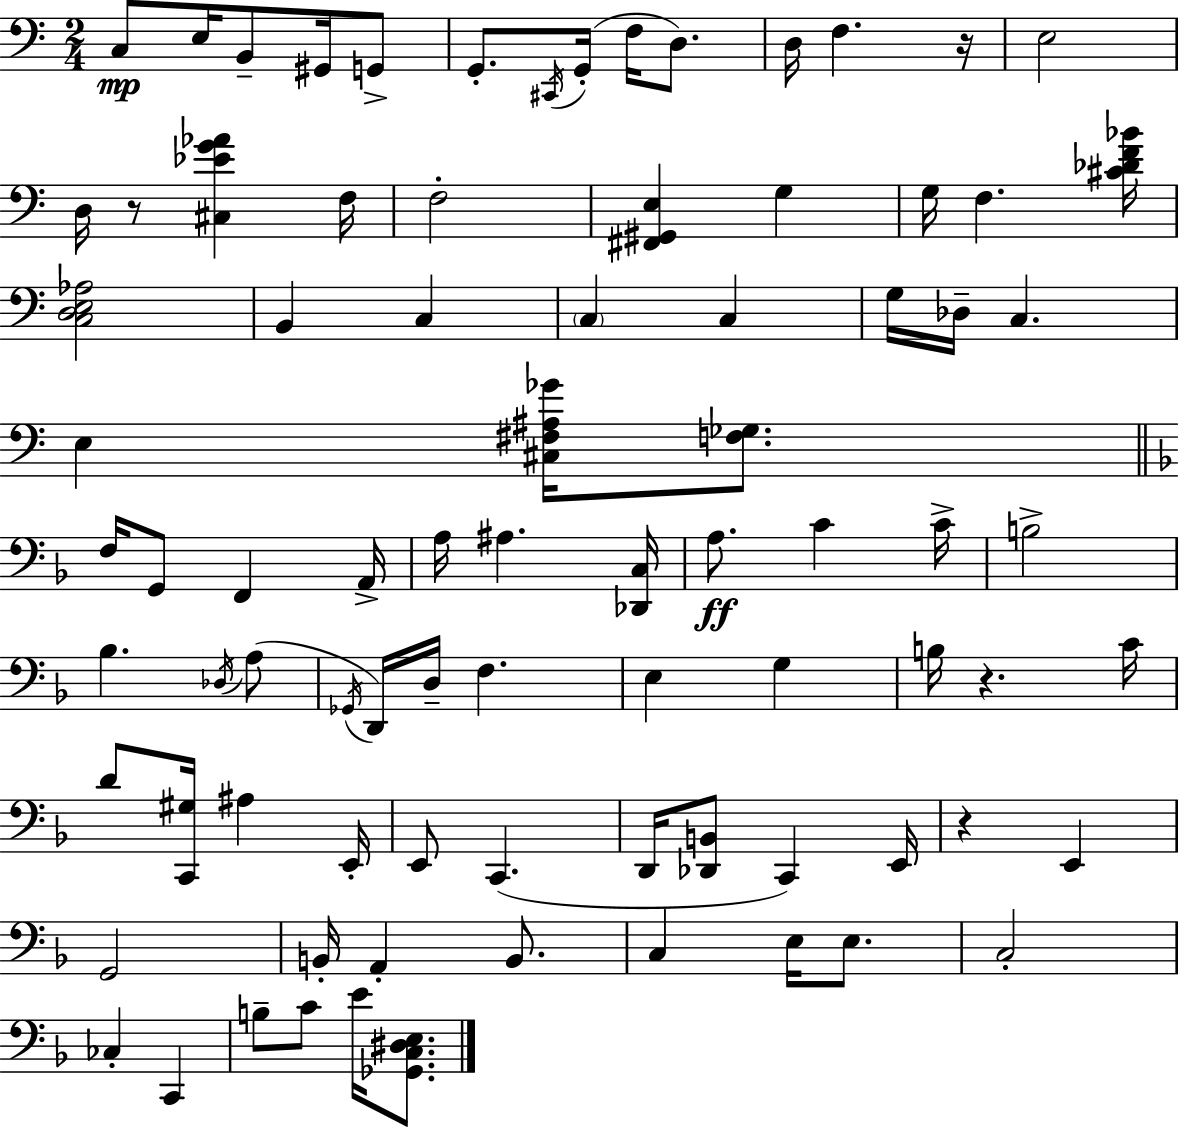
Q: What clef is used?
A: bass